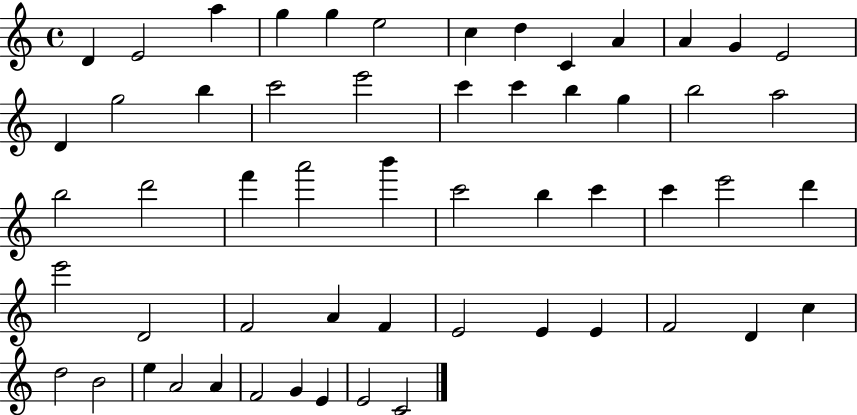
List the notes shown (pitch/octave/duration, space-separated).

D4/q E4/h A5/q G5/q G5/q E5/h C5/q D5/q C4/q A4/q A4/q G4/q E4/h D4/q G5/h B5/q C6/h E6/h C6/q C6/q B5/q G5/q B5/h A5/h B5/h D6/h F6/q A6/h B6/q C6/h B5/q C6/q C6/q E6/h D6/q E6/h D4/h F4/h A4/q F4/q E4/h E4/q E4/q F4/h D4/q C5/q D5/h B4/h E5/q A4/h A4/q F4/h G4/q E4/q E4/h C4/h